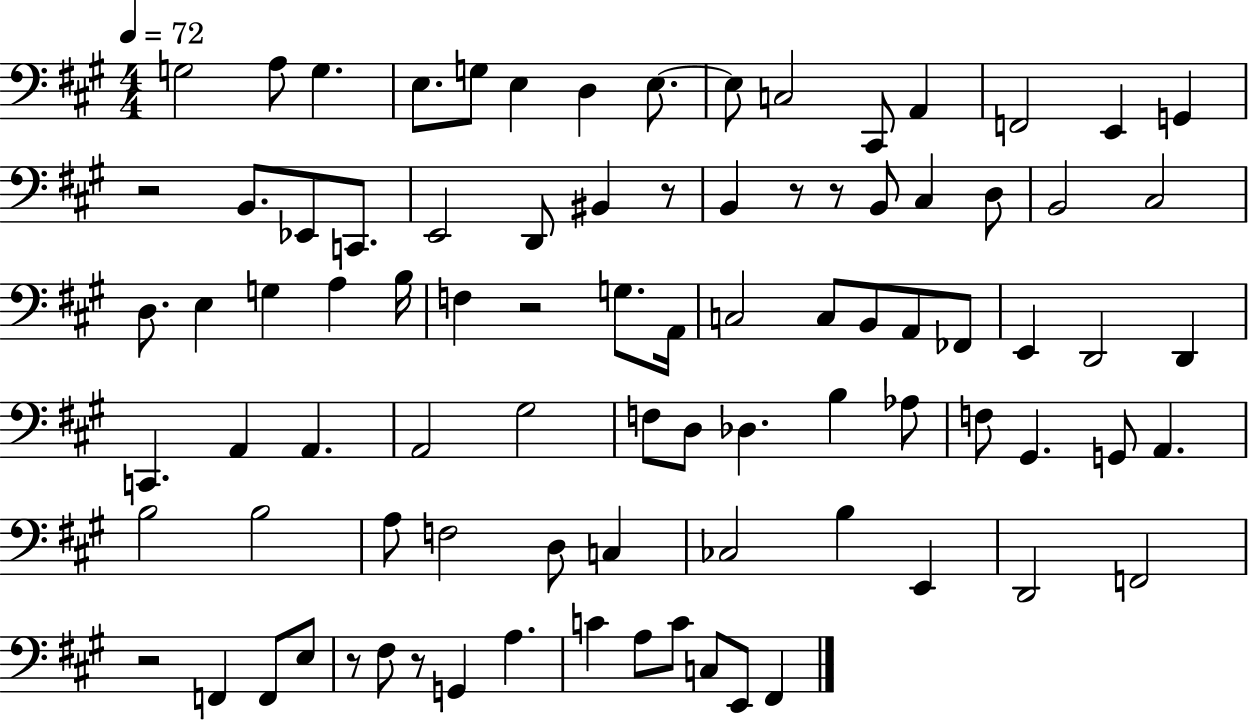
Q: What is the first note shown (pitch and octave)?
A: G3